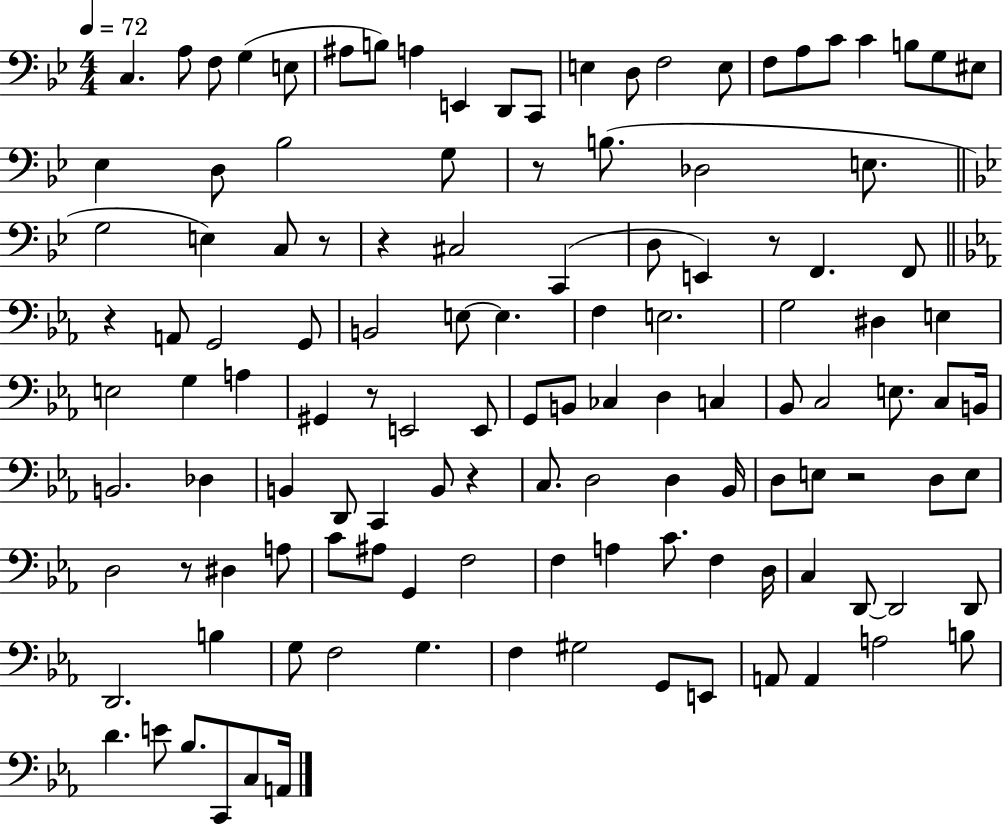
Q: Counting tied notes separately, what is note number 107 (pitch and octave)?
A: A3